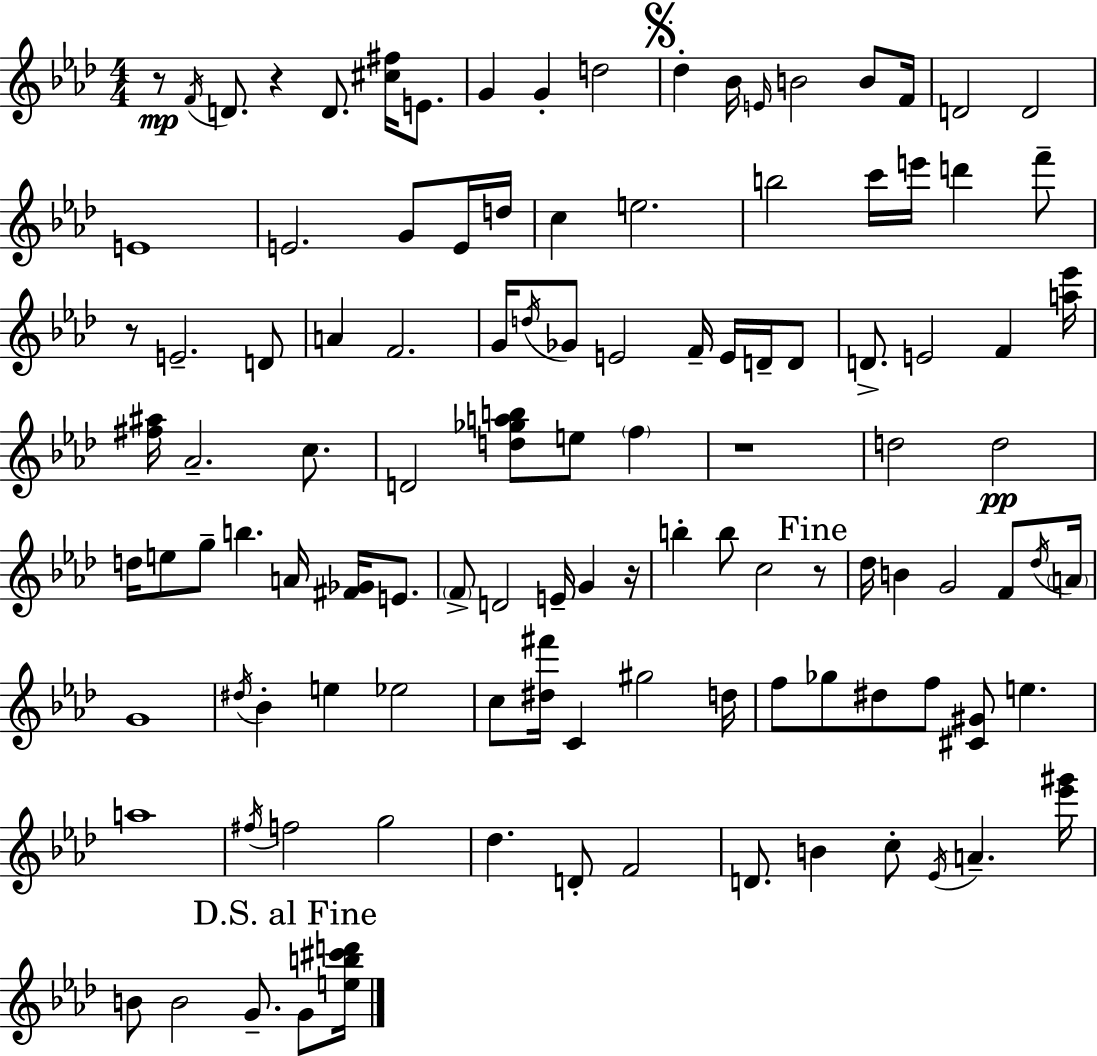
R/e {F4/s} D4/e. R/q D4/e. [C#5,F#5]/s E4/e. G4/q G4/q D5/h Db5/q Bb4/s {E4/s} B4/h B4/e F4/s D4/h D4/h E4/w E4/h. G4/e E4/s D5/s C5/q E5/h. B5/h C6/s E6/s D6/q F6/e R/e E4/h. D4/e A4/q F4/h. G4/s {D5/s} Gb4/e E4/h F4/s E4/s D4/s D4/e D4/e. E4/h F4/q [A5,Eb6]/s [F#5,A#5]/s Ab4/h. C5/e. D4/h [D5,Gb5,A5,B5]/e E5/e F5/q R/w D5/h D5/h D5/s E5/e G5/e B5/q. A4/s [F#4,Gb4]/s E4/e. F4/e D4/h E4/s G4/q R/s B5/q B5/e C5/h R/e Db5/s B4/q G4/h F4/e {Db5/s} A4/s G4/w {D#5/s} Bb4/q E5/q Eb5/h C5/e [D#5,F#6]/s C4/q G#5/h D5/s F5/e Gb5/e D#5/e F5/e [C#4,G#4]/e E5/q. A5/w {F#5/s} F5/h G5/h Db5/q. D4/e F4/h D4/e. B4/q C5/e {Eb4/s} A4/q. [Eb6,G#6]/s B4/e B4/h G4/e. G4/e [E5,B5,C#6,D6]/s